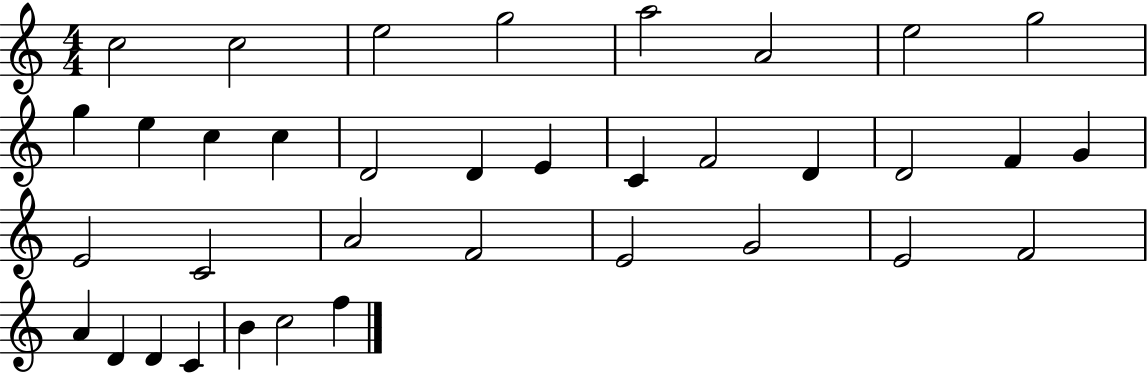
{
  \clef treble
  \numericTimeSignature
  \time 4/4
  \key c \major
  c''2 c''2 | e''2 g''2 | a''2 a'2 | e''2 g''2 | \break g''4 e''4 c''4 c''4 | d'2 d'4 e'4 | c'4 f'2 d'4 | d'2 f'4 g'4 | \break e'2 c'2 | a'2 f'2 | e'2 g'2 | e'2 f'2 | \break a'4 d'4 d'4 c'4 | b'4 c''2 f''4 | \bar "|."
}